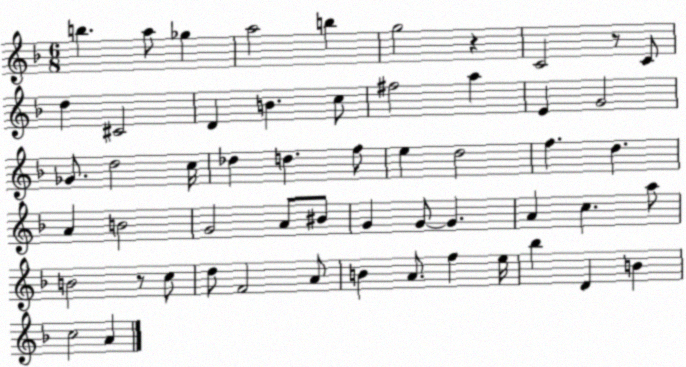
X:1
T:
M:6/8
L:1/8
K:F
=b3 a _g2 | a4 =b2 | g4 z2 | C4 z C |
d2 ^C4 | D2 =B3 c | ^f4 a2 | E2 G4 |
_G3/2 d4 c/2 | _d2 =d3 f | e2 d4 | f3 d3 |
A2 =B4 | G4 A ^B | G2 G- G3 | A2 c3 a |
=B4 z c | d F4 A | =B2 A3/2 f2 e/2 | b2 D2 =B2 |
c4 A2 |]